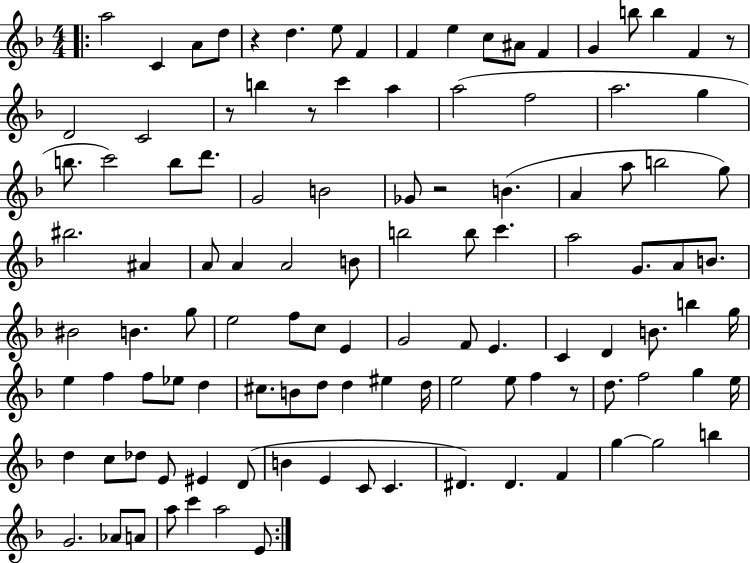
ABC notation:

X:1
T:
M:4/4
L:1/8
K:F
|: a4 C2 A d | z2 d3 e F2 | F2 e2 c ^A F2 | G2 =b =b2 F2 z |
D4 C4 | z =b2 z c'2 a2 | (a4 f4 | a6 g2 |
=b3/2 c'4) =b d'3/2 | G4 =B4 | _G z4 (=B3 | A2 a =b4 g) |
^b6 ^A2 | A A2 A4 =B | =b4 =b c'3 | a4 G3/2 A =B3/2 |
^B4 =B3 g | e4 f c E2 | G4 F E3 | C2 D2 =B3/2 =b2 g/2 |
e2 f2 f _e d2 | ^c3/2 =B d d2 ^e2 d/2 | e4 e f2 z | d3/2 f4 g2 e/2 |
d2 c _d E ^E2 (=D | =B2 E2 C C3 | ^D3) ^D3 F2 | g2- g4 =b2 |
G6 _A =A | a c'2 a4 E :|